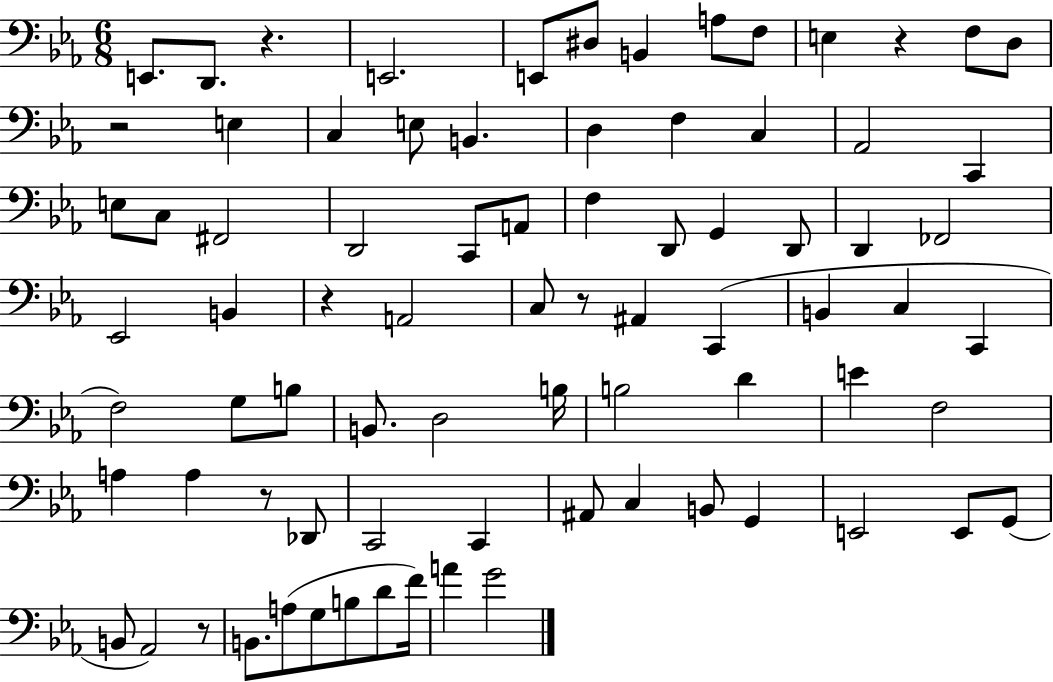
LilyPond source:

{
  \clef bass
  \numericTimeSignature
  \time 6/8
  \key ees \major
  e,8. d,8. r4. | e,2. | e,8 dis8 b,4 a8 f8 | e4 r4 f8 d8 | \break r2 e4 | c4 e8 b,4. | d4 f4 c4 | aes,2 c,4 | \break e8 c8 fis,2 | d,2 c,8 a,8 | f4 d,8 g,4 d,8 | d,4 fes,2 | \break ees,2 b,4 | r4 a,2 | c8 r8 ais,4 c,4( | b,4 c4 c,4 | \break f2) g8 b8 | b,8. d2 b16 | b2 d'4 | e'4 f2 | \break a4 a4 r8 des,8 | c,2 c,4 | ais,8 c4 b,8 g,4 | e,2 e,8 g,8( | \break b,8 aes,2) r8 | b,8. a8( g8 b8 d'8 f'16) | a'4 g'2 | \bar "|."
}